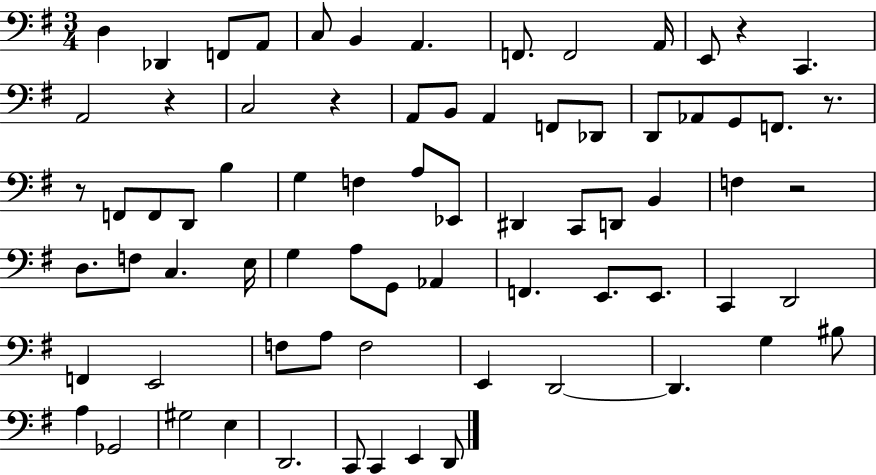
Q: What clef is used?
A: bass